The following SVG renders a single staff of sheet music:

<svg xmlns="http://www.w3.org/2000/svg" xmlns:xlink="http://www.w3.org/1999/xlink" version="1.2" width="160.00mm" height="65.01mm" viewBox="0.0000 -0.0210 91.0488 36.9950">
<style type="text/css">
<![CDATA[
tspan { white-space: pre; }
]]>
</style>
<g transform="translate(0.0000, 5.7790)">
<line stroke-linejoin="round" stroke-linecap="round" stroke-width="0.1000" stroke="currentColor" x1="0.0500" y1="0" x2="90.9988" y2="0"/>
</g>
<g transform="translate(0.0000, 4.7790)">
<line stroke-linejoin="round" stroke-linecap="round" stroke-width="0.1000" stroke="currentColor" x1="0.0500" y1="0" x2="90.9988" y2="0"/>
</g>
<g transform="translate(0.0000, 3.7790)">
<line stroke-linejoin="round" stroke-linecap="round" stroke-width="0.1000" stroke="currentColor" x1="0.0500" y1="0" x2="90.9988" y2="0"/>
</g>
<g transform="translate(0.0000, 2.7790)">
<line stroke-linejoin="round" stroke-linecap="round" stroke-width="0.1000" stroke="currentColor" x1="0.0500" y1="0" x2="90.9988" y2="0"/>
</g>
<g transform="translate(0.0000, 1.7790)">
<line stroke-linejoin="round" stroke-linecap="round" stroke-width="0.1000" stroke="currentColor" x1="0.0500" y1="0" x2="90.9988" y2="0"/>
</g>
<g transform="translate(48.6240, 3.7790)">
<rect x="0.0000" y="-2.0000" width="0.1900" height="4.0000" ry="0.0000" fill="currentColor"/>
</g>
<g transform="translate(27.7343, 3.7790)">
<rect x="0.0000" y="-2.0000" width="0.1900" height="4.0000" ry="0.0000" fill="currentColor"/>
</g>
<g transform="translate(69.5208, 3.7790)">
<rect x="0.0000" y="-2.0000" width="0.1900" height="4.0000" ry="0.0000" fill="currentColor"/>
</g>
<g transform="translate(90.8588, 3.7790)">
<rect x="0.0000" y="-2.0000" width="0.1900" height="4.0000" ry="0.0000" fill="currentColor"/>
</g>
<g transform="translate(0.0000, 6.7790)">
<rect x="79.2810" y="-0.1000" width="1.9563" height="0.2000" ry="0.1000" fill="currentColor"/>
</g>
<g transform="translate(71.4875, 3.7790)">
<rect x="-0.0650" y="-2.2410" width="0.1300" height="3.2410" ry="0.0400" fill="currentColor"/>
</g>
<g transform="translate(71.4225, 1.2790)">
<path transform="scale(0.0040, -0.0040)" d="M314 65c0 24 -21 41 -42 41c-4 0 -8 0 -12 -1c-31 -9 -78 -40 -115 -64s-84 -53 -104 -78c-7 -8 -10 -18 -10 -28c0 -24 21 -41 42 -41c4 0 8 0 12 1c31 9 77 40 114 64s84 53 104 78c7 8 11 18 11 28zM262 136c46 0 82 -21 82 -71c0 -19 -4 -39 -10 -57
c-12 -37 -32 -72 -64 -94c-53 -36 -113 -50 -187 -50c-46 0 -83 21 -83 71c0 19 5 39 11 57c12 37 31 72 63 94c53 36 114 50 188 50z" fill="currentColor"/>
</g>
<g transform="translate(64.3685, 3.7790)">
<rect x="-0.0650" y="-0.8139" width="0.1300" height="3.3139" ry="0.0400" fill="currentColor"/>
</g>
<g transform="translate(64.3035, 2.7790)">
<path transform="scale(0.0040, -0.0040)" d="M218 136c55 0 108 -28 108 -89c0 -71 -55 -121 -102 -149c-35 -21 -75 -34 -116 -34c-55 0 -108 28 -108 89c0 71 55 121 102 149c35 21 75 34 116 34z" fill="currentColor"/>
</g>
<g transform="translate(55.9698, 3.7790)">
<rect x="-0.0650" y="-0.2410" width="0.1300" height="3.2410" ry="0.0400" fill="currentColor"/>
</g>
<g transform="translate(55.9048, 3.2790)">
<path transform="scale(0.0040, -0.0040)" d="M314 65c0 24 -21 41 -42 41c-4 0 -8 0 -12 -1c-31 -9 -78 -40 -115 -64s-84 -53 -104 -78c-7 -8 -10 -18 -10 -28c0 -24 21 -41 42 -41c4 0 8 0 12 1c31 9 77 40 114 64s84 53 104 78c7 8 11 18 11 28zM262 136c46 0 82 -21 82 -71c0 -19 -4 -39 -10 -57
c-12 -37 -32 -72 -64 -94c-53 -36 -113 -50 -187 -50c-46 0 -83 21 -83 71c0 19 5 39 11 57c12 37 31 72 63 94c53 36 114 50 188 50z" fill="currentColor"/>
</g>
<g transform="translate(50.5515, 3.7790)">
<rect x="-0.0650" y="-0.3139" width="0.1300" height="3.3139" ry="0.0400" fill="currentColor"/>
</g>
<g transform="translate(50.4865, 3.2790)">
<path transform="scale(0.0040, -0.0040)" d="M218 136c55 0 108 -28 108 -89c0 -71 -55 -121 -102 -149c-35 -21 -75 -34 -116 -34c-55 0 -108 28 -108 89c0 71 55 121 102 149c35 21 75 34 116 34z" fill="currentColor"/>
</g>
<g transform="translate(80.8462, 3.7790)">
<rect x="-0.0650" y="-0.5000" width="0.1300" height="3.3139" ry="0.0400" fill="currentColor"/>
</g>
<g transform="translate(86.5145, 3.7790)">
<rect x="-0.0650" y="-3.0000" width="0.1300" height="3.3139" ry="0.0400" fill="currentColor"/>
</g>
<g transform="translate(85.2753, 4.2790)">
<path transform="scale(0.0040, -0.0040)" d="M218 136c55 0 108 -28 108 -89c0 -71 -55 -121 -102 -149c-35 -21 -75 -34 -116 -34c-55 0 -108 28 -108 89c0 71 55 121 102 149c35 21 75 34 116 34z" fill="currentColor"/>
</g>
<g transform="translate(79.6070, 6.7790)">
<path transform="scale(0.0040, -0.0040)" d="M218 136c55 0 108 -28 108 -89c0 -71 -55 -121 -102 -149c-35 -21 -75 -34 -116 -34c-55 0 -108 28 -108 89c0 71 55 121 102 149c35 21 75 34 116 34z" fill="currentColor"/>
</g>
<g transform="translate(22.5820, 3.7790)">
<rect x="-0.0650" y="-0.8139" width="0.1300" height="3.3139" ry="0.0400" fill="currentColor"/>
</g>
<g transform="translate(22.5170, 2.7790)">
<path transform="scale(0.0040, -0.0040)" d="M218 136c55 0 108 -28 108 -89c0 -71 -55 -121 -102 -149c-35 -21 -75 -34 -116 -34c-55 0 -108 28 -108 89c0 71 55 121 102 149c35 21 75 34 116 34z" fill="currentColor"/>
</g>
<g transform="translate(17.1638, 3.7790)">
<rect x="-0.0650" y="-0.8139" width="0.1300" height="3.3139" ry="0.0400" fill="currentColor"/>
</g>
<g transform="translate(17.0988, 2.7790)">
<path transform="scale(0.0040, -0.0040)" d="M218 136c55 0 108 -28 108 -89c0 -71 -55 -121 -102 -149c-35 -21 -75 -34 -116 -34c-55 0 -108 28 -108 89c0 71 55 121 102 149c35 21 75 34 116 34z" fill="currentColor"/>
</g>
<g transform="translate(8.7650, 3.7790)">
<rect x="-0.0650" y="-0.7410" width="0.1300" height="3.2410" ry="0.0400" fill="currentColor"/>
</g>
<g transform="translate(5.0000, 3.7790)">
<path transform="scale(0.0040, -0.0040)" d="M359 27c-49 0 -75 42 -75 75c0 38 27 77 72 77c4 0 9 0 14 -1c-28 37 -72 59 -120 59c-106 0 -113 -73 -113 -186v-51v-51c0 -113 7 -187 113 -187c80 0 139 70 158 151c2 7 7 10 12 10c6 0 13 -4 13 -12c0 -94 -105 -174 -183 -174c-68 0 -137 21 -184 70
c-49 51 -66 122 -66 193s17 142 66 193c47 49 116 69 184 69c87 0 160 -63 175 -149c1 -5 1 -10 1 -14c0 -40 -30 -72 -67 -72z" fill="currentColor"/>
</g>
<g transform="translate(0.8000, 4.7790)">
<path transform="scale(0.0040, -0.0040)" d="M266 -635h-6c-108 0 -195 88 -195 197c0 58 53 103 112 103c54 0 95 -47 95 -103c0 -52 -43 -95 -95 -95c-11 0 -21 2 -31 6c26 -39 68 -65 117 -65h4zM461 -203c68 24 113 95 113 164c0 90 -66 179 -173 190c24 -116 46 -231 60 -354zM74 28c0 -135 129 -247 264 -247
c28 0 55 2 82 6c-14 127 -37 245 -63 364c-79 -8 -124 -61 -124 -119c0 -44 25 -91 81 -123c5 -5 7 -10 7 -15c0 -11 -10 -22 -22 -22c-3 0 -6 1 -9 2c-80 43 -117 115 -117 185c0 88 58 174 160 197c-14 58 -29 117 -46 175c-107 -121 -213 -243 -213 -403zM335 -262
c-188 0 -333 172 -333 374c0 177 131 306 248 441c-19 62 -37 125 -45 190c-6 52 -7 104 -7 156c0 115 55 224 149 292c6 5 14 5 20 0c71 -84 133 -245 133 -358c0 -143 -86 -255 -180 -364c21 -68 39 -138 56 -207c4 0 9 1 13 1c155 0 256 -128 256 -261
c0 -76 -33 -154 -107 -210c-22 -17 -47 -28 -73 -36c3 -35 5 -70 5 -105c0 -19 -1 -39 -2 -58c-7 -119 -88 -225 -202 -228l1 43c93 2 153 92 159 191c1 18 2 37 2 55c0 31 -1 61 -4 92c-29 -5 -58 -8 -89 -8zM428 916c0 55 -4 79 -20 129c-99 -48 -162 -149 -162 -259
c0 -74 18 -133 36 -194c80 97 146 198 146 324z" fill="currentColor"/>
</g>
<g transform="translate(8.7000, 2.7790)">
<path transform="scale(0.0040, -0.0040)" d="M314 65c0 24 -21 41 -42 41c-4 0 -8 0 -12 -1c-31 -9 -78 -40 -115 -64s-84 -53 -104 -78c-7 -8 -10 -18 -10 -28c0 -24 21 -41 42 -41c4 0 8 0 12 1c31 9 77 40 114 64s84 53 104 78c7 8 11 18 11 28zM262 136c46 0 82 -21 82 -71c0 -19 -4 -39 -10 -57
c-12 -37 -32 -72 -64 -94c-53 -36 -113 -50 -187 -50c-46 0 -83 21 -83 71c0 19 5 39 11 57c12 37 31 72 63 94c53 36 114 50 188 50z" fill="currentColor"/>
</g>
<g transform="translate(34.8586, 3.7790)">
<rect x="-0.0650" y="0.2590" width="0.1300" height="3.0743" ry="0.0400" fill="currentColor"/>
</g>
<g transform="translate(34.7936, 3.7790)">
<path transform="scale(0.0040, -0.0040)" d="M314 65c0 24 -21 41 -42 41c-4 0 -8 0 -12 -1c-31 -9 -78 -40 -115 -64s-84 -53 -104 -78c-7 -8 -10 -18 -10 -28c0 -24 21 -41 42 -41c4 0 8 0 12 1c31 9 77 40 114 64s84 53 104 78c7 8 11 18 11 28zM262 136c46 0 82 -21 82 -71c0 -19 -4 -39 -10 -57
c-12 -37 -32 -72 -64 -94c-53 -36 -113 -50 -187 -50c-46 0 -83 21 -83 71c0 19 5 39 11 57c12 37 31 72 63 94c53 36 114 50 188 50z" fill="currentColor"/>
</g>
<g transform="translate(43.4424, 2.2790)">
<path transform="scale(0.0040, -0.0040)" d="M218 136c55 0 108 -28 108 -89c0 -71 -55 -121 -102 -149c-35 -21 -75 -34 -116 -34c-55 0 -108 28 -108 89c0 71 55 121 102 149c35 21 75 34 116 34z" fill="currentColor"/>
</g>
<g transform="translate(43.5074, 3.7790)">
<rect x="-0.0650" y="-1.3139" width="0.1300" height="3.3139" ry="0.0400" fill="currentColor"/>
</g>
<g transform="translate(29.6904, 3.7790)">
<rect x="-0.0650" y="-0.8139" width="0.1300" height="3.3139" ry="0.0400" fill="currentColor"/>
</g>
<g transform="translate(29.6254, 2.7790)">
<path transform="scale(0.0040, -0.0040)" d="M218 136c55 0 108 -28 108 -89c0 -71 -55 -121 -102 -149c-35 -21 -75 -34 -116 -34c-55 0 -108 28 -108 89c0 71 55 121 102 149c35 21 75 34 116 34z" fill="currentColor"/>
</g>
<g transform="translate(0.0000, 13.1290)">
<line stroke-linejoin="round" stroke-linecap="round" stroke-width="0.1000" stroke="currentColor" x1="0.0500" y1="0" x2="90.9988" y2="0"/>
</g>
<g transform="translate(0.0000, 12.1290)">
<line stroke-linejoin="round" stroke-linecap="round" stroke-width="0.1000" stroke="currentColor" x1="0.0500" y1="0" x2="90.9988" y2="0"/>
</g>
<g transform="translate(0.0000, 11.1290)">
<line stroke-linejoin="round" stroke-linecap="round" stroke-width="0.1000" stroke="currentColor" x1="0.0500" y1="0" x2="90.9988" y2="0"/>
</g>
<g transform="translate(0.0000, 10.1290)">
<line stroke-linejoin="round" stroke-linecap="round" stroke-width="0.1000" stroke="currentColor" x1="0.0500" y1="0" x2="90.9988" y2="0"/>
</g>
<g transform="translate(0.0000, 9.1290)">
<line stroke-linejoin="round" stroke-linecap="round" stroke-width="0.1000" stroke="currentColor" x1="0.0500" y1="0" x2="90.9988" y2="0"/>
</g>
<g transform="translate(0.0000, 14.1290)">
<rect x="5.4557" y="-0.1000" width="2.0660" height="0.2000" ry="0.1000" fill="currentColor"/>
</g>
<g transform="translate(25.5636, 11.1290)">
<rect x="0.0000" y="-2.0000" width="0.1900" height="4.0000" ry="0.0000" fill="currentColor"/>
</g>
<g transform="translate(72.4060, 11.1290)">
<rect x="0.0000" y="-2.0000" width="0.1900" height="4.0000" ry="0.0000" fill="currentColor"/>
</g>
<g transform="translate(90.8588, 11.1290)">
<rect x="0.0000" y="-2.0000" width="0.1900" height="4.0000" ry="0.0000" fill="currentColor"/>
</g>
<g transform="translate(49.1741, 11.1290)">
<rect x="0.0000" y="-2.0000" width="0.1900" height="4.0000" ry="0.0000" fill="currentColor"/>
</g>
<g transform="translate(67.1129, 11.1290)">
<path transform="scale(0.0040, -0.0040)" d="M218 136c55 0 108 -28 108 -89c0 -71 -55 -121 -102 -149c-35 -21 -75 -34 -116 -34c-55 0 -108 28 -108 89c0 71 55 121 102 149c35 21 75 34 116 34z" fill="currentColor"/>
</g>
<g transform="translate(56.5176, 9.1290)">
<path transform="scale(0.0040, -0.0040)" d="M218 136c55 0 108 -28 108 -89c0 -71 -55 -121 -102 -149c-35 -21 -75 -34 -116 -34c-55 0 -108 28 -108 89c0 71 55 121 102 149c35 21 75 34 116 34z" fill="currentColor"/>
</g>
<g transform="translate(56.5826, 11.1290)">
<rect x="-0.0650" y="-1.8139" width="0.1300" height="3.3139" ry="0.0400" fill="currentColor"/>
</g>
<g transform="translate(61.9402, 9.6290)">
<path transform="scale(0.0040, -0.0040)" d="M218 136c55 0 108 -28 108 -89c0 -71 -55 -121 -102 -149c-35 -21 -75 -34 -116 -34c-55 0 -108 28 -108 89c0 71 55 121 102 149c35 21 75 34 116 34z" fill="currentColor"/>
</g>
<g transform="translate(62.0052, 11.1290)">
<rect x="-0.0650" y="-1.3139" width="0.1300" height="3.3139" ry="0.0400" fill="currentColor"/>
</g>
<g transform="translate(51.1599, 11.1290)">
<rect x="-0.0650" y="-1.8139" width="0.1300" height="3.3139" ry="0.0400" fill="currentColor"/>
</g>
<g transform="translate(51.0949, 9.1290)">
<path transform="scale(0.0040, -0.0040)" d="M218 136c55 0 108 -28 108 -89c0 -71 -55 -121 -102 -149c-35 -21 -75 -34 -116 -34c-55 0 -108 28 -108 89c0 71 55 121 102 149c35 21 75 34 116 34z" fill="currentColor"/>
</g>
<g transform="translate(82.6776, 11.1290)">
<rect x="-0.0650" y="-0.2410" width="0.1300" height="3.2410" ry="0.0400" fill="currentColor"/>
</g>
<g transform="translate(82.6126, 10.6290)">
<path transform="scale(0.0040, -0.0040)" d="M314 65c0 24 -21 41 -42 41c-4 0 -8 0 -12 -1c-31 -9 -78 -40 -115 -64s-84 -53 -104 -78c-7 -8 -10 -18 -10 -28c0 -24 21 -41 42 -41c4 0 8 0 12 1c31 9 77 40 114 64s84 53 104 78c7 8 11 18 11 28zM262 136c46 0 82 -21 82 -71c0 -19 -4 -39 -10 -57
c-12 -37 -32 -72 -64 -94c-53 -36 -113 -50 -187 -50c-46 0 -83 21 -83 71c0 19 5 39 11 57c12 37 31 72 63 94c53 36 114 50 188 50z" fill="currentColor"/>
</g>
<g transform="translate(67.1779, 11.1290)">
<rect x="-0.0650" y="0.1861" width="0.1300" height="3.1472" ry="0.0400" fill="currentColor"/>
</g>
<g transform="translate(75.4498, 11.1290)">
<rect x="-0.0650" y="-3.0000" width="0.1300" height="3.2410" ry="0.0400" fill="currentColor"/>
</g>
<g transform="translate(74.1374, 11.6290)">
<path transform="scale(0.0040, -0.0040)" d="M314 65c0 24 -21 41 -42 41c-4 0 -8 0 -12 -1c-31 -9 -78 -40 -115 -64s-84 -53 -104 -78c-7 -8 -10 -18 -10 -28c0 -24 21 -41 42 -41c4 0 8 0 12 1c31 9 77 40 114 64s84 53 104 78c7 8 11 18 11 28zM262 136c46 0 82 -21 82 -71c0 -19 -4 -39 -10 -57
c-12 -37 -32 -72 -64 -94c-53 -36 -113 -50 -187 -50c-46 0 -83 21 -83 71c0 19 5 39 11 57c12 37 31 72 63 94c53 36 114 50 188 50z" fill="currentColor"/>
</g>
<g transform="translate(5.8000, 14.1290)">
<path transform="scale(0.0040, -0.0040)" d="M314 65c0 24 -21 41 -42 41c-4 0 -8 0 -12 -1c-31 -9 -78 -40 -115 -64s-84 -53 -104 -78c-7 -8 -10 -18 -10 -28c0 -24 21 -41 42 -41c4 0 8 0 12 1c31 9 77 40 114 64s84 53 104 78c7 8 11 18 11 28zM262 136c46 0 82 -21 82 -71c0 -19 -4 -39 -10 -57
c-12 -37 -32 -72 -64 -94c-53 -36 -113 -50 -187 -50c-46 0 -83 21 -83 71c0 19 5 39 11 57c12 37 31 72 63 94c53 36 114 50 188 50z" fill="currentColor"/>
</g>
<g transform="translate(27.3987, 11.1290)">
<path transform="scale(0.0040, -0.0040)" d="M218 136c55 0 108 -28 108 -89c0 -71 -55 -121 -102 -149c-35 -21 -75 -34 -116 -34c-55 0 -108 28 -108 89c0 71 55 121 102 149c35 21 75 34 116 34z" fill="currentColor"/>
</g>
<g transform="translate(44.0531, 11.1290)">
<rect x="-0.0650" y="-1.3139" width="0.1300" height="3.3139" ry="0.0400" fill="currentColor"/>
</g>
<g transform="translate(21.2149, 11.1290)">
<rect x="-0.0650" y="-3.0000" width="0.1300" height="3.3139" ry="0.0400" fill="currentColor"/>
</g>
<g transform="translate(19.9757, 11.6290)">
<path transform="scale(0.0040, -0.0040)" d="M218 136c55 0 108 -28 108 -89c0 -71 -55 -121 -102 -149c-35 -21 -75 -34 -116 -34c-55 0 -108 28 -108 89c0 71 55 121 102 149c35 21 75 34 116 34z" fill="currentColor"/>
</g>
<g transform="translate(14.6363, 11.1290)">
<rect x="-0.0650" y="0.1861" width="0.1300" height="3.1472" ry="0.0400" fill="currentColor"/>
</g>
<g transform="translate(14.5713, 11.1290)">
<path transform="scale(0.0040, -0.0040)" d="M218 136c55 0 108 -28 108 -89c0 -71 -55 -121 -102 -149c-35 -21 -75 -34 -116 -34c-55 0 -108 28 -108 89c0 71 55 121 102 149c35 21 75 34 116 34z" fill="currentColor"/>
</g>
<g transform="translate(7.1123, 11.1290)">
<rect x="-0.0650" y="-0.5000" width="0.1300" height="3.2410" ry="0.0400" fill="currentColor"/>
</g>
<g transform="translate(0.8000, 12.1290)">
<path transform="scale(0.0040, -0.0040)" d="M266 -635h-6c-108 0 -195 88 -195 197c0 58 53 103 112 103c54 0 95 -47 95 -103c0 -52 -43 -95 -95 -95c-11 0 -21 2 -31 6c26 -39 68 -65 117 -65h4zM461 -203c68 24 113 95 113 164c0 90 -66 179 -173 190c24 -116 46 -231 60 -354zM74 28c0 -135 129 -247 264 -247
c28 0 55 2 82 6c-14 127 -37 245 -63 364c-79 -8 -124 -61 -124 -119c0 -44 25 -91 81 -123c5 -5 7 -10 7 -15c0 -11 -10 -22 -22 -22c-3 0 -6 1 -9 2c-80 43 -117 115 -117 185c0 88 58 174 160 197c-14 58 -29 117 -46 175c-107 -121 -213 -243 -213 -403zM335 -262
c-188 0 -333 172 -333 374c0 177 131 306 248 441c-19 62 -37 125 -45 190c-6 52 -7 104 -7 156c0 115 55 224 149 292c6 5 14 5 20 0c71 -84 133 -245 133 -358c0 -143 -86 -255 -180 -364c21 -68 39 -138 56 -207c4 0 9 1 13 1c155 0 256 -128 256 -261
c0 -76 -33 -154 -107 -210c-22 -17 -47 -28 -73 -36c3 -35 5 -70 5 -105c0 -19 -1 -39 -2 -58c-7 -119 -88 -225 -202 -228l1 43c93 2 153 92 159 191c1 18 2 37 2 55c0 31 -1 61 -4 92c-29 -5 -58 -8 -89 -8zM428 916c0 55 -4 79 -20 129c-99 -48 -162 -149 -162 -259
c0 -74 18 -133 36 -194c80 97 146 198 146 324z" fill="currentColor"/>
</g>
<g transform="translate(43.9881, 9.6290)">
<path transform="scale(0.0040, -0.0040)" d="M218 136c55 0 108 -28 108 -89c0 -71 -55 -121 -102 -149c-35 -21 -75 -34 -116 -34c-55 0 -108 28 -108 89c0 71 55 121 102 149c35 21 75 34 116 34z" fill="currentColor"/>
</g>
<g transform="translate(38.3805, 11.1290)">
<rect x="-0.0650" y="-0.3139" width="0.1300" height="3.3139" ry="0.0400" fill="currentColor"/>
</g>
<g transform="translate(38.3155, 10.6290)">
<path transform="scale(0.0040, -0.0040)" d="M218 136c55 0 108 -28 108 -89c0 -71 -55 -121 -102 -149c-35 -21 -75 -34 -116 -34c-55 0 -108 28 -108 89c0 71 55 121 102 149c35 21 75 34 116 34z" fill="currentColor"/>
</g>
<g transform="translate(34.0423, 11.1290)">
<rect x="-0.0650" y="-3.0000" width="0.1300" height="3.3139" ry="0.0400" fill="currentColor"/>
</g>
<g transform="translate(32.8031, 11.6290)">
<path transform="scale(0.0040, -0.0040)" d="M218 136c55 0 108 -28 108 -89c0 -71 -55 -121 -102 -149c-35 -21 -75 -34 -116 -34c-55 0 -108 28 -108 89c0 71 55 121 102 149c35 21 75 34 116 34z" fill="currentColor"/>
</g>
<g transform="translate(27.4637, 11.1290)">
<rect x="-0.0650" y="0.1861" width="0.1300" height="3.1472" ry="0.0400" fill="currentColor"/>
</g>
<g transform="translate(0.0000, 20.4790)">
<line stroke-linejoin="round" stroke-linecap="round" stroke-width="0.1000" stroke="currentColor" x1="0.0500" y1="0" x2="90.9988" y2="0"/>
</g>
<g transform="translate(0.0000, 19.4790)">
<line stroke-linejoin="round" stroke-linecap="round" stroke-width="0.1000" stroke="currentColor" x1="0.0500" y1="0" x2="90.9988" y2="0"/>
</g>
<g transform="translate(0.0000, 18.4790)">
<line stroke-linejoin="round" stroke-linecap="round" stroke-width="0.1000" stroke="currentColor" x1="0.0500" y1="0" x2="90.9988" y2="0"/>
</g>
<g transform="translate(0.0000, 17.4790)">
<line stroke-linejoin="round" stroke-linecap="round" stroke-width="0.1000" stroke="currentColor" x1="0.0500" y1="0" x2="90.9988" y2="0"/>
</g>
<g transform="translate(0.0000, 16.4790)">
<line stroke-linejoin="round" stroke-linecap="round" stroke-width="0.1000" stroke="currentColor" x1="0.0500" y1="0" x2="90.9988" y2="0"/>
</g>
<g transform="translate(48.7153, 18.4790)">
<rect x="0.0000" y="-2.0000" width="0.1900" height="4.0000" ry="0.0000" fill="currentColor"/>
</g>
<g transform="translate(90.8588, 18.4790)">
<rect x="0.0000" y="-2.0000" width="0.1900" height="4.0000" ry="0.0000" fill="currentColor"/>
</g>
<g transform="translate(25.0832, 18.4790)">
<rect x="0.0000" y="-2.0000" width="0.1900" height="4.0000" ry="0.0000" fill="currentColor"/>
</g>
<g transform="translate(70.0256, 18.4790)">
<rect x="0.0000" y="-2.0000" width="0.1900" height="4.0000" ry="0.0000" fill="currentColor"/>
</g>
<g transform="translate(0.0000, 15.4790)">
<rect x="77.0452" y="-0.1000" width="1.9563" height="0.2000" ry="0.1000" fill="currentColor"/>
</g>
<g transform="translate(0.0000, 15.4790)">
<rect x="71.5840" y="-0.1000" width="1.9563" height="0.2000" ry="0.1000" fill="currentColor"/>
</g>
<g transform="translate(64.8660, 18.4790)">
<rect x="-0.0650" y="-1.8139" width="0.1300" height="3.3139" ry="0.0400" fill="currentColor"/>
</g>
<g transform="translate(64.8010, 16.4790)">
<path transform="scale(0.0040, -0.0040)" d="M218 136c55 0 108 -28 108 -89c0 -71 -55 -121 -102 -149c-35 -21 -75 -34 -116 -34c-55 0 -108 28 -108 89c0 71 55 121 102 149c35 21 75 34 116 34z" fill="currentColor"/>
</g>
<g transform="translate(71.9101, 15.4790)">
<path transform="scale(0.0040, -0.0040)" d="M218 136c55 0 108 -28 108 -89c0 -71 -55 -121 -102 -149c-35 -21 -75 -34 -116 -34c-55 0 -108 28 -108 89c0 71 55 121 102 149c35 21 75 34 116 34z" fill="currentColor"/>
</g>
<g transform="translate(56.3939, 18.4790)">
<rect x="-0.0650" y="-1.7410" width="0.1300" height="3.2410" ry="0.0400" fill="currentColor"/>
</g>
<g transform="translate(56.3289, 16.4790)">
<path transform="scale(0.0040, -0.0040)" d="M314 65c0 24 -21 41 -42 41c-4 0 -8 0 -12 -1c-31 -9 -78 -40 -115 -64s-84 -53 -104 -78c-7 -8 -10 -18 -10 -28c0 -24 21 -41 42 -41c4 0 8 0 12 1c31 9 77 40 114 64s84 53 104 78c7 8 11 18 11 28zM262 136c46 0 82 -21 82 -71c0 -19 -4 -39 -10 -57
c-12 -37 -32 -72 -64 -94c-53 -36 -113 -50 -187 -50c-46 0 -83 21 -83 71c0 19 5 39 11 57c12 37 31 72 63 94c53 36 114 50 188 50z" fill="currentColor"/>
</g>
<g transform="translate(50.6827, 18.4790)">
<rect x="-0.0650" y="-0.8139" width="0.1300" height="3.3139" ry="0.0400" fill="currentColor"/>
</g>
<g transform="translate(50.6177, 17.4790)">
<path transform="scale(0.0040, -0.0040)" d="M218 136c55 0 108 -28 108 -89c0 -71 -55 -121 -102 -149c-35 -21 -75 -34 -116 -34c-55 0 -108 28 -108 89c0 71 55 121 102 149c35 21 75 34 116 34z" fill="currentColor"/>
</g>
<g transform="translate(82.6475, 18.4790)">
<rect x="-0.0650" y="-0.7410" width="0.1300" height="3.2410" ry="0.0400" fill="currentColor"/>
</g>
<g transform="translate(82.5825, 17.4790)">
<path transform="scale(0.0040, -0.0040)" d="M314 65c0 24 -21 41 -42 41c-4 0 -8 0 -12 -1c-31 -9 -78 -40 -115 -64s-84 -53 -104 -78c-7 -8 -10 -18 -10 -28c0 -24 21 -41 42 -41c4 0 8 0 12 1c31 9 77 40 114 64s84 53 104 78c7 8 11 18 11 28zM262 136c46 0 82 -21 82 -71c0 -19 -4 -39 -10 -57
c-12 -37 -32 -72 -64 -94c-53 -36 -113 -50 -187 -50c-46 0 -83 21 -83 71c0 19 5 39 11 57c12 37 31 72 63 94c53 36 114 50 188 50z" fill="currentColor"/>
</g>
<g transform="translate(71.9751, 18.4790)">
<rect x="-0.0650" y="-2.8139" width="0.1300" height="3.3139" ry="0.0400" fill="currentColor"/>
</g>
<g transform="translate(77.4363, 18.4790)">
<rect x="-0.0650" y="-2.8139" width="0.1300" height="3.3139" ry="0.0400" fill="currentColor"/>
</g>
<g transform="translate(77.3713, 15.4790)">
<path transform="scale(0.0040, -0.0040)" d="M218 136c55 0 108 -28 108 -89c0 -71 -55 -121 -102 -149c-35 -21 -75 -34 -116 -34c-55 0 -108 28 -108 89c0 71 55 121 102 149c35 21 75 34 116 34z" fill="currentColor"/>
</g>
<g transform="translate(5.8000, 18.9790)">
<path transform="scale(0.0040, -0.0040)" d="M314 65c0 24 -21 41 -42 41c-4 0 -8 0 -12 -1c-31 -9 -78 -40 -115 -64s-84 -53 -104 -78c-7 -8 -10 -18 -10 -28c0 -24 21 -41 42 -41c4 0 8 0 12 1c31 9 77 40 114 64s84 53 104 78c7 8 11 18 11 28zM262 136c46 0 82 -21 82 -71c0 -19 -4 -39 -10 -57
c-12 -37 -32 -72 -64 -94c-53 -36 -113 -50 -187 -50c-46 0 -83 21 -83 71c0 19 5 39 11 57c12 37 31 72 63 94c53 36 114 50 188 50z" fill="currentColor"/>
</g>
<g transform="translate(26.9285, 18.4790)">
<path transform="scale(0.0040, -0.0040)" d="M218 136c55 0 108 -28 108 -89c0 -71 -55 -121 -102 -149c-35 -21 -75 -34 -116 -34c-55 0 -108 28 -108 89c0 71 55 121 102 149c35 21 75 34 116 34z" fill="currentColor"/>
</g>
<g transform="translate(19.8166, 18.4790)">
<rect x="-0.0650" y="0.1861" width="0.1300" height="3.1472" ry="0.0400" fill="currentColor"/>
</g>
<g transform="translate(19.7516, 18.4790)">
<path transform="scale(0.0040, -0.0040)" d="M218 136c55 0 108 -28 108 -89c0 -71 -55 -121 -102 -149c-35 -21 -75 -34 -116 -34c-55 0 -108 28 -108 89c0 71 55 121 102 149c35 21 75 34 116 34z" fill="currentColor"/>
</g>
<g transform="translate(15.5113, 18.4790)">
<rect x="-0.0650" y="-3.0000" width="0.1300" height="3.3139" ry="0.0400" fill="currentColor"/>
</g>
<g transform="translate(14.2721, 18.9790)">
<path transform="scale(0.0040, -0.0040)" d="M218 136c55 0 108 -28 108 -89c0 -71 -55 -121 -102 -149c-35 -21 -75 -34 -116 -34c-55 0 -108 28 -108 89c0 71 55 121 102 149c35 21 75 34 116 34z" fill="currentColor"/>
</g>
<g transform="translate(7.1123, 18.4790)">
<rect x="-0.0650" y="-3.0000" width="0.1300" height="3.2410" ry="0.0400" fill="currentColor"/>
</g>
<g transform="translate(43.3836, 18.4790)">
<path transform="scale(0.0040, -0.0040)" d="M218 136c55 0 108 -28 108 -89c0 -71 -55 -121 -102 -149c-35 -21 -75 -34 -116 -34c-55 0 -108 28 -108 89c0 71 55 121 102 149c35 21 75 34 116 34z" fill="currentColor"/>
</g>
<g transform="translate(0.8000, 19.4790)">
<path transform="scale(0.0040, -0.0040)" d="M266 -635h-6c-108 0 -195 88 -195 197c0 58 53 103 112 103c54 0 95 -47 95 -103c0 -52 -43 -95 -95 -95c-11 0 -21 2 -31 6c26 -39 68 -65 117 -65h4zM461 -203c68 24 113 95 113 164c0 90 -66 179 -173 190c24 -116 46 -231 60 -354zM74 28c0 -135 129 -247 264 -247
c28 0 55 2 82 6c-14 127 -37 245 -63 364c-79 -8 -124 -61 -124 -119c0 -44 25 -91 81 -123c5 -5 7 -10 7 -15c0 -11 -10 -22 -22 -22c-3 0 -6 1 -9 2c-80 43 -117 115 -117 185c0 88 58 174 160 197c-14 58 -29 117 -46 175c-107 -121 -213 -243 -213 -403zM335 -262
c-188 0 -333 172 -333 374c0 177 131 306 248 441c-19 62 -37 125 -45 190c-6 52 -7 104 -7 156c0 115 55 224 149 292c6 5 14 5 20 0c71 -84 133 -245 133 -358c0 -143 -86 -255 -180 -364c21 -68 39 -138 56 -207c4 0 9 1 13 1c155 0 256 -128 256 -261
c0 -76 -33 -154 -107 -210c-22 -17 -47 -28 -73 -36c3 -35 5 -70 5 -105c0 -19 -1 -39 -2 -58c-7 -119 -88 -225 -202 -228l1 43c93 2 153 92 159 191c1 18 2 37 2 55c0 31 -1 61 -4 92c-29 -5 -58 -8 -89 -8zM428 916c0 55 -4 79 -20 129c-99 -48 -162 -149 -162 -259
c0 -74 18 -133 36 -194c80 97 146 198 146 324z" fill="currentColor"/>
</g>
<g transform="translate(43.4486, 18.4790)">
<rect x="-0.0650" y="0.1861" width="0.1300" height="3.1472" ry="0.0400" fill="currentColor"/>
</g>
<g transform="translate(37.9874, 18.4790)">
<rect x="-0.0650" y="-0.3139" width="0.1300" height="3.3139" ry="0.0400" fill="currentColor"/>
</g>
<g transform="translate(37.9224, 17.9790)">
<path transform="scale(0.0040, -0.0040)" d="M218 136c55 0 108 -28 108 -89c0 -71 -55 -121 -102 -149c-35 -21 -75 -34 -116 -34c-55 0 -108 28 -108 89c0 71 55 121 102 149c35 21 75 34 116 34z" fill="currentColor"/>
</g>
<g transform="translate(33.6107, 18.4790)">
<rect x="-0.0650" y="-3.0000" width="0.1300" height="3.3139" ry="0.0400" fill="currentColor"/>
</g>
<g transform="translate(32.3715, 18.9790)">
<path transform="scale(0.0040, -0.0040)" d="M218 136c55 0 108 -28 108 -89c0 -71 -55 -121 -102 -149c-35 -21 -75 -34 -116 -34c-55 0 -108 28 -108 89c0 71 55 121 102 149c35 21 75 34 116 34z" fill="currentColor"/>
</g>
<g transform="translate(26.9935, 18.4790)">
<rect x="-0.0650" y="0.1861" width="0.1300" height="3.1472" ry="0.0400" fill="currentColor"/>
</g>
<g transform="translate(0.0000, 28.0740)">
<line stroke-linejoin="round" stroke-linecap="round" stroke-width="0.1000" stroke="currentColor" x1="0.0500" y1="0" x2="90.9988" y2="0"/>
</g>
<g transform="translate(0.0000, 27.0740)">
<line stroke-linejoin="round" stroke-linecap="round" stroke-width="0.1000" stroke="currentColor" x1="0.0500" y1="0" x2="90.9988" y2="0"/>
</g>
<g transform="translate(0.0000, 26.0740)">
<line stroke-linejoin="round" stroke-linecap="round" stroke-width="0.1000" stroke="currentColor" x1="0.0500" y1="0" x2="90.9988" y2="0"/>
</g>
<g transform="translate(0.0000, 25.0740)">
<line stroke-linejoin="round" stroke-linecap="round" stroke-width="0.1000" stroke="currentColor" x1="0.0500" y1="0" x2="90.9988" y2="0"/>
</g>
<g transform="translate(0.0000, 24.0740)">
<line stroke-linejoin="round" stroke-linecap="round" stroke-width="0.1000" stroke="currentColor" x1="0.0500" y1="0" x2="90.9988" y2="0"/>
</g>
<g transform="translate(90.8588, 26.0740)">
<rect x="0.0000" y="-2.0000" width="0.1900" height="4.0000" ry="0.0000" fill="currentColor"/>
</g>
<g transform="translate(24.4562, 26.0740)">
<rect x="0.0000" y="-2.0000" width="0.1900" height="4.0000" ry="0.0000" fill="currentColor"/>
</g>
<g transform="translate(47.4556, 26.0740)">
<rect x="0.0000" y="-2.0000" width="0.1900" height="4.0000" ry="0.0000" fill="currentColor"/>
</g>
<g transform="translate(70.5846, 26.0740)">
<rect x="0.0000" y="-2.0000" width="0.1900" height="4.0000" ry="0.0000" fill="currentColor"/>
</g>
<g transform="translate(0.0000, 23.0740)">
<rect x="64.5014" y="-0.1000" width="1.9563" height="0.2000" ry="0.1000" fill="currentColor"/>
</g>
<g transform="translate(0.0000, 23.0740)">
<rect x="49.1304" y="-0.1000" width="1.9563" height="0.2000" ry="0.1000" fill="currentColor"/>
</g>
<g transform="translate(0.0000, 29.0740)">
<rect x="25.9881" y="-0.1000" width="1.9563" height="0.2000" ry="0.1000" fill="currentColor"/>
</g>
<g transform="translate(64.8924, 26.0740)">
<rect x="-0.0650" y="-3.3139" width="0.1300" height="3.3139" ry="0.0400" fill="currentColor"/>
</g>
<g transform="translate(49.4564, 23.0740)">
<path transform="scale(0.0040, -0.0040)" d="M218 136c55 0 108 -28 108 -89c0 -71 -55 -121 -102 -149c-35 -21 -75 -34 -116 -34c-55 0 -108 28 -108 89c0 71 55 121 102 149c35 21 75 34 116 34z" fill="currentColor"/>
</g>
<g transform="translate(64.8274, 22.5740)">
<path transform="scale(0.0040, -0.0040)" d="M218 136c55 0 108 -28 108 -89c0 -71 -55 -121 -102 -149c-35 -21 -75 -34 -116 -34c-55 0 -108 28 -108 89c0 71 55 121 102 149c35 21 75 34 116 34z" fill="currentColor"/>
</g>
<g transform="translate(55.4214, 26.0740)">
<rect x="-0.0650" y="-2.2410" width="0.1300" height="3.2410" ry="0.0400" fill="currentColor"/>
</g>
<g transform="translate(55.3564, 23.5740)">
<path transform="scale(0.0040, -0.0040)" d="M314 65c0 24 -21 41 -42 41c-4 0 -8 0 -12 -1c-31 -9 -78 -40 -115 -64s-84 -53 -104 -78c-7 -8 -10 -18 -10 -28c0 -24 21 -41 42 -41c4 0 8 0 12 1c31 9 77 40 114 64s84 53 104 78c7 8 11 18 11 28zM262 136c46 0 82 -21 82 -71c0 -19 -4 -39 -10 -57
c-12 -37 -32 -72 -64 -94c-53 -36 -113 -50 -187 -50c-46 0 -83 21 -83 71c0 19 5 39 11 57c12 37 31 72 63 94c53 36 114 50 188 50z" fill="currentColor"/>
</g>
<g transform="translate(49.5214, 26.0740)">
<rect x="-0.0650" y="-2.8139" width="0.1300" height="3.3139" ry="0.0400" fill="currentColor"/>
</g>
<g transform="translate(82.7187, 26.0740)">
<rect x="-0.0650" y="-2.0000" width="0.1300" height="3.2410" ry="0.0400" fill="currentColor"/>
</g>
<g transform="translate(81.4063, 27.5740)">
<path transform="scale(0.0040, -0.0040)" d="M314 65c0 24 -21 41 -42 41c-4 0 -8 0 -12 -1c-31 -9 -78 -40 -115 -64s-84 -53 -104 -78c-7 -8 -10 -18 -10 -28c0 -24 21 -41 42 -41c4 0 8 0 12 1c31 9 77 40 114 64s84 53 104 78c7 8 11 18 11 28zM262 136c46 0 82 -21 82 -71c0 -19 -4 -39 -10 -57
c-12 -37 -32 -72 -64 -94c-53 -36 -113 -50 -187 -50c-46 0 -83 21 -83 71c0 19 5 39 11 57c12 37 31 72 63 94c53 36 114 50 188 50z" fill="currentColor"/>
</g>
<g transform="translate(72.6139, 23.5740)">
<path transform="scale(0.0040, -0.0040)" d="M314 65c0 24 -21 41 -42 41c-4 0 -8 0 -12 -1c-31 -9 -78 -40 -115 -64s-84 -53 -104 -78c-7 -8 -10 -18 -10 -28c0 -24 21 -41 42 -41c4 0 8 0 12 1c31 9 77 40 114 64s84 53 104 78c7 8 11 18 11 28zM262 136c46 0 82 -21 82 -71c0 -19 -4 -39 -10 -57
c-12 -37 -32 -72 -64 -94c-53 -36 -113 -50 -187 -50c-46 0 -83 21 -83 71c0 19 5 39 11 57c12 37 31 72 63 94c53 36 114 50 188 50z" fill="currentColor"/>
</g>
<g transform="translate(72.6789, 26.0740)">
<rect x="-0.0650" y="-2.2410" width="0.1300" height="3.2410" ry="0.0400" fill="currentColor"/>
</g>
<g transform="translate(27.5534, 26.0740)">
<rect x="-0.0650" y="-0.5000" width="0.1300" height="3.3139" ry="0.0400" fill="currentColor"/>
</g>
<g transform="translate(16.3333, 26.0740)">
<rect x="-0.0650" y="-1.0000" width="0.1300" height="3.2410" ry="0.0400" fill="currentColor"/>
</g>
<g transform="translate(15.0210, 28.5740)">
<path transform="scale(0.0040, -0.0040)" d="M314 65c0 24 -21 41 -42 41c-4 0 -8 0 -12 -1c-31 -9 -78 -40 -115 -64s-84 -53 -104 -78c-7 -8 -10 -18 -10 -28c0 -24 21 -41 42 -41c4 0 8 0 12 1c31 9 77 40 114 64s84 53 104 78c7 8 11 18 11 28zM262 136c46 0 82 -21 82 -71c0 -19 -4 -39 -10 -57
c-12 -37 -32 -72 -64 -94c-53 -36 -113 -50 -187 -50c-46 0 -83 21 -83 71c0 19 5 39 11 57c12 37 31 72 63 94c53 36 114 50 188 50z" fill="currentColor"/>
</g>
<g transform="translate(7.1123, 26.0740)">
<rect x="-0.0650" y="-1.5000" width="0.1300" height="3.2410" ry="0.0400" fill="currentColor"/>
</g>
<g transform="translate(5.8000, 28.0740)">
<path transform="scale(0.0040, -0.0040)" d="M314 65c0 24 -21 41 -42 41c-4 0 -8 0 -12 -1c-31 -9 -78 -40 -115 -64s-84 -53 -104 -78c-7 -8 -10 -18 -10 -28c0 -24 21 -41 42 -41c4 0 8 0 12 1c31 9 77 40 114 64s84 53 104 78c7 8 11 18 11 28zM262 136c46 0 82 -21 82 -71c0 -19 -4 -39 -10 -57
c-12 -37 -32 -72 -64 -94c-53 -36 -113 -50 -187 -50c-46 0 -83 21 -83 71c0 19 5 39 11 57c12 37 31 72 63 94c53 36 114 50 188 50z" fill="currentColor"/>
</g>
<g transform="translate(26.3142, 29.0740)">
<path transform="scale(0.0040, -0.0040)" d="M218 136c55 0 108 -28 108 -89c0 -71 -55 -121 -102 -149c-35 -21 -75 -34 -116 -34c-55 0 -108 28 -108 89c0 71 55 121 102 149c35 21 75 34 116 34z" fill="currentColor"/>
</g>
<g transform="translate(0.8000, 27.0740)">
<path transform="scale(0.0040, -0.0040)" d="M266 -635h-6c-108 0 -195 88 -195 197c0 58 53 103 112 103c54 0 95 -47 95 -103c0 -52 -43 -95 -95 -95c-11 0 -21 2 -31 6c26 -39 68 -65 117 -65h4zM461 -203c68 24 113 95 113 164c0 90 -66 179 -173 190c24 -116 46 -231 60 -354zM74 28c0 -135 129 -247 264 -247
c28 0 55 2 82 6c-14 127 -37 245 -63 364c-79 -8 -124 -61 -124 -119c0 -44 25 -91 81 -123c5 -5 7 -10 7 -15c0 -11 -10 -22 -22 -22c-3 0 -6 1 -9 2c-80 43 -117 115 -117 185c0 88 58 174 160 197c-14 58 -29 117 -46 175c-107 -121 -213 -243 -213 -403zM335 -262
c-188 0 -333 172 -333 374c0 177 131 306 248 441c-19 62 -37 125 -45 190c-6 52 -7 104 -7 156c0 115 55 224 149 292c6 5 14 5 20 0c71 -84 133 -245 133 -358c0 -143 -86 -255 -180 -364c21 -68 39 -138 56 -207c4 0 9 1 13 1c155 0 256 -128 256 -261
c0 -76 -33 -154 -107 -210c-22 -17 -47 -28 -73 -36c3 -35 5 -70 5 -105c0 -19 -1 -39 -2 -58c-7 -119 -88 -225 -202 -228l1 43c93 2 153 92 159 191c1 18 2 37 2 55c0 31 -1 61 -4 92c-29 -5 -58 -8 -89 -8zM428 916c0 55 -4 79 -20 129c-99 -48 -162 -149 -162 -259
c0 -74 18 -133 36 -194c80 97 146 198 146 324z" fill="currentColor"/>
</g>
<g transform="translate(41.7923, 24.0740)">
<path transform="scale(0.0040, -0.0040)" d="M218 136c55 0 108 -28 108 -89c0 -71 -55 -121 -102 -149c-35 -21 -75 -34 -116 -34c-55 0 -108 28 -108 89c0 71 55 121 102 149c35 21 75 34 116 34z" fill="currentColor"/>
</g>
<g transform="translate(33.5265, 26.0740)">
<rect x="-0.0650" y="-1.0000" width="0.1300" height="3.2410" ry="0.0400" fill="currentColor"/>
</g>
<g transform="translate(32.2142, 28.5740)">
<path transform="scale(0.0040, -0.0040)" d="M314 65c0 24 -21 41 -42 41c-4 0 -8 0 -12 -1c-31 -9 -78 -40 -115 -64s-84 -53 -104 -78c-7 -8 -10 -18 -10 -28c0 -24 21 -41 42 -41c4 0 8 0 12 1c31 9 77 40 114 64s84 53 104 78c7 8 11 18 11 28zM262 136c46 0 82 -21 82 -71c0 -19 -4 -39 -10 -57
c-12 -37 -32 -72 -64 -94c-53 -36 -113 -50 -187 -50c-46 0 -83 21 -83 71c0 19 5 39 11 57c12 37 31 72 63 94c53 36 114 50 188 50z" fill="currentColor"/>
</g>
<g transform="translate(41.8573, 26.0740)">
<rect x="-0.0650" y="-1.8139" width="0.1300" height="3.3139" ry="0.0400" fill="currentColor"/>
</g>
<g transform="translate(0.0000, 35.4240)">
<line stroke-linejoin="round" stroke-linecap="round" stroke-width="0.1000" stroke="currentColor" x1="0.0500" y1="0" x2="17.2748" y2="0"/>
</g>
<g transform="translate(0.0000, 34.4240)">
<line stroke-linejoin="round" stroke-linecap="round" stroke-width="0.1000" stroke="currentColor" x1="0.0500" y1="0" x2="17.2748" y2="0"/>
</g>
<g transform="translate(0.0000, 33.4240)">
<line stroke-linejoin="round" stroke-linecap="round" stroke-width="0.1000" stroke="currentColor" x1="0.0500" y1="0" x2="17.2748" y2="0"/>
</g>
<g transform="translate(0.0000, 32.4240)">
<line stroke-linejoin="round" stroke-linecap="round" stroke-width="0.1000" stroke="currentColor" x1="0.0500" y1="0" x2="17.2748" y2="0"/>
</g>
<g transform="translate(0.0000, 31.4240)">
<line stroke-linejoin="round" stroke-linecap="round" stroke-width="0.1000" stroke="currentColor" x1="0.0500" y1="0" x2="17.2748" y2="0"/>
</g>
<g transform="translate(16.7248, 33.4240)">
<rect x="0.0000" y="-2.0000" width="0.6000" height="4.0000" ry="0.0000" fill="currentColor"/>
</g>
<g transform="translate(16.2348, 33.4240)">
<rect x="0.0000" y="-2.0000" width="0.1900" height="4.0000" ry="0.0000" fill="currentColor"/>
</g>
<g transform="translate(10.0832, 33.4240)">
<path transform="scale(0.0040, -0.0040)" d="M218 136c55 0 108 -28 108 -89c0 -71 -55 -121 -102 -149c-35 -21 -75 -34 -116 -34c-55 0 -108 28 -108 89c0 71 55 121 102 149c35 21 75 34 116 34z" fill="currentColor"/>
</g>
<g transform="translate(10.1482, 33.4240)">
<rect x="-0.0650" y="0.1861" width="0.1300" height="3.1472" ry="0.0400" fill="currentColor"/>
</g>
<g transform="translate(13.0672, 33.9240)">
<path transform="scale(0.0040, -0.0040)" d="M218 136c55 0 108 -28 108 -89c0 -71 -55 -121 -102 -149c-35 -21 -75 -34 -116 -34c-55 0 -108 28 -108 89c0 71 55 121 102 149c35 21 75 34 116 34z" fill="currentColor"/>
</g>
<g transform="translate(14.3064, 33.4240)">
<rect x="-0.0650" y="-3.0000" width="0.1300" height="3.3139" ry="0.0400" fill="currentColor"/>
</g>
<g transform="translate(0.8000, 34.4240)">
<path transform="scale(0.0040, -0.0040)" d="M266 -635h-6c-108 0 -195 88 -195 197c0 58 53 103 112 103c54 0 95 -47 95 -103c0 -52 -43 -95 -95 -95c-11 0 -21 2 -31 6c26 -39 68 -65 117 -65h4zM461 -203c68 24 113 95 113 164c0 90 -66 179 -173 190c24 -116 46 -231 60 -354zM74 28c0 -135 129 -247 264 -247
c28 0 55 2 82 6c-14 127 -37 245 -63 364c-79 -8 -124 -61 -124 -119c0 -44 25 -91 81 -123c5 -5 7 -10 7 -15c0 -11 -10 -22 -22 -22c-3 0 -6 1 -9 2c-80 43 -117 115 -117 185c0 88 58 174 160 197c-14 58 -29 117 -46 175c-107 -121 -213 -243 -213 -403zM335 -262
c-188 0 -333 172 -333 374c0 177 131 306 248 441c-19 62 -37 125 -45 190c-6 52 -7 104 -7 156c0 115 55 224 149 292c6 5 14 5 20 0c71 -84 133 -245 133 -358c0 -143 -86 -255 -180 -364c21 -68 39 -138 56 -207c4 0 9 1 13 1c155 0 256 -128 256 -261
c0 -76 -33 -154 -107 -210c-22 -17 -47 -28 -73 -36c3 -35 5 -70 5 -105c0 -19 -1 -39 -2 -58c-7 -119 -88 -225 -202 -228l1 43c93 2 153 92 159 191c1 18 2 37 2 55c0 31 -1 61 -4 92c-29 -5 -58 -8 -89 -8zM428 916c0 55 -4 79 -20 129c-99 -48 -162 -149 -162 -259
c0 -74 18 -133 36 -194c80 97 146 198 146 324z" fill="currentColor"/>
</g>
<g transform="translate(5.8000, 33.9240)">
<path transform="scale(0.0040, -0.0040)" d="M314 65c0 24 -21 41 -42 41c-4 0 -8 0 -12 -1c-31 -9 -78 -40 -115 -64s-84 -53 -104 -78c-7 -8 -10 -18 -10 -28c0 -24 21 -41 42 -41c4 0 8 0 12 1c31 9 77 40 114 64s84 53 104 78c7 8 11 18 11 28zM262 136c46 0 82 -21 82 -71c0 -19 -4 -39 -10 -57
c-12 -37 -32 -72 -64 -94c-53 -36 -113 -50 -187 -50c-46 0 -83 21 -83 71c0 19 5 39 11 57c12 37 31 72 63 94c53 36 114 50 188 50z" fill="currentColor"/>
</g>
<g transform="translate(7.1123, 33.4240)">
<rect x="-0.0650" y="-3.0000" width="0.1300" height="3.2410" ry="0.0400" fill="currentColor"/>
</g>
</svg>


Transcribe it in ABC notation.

X:1
T:
M:C
L:1/8
K:C
d4 d2 d2 | d2 B4 e2 | c2 c4 d2 | g4 C2 A2 |
C4 B2 A2 | B2 A2 c2 e2 | f2 f2 e2 B2 | A4 c4 |
A4 A2 B2 | B2 A2 c2 B2 | d2 f4 f2 | a2 a2 d4 |
E4 D4 | C2 D4 f2 | a2 g4 b2 | g4 F4 |
A4 B2 A2 |]